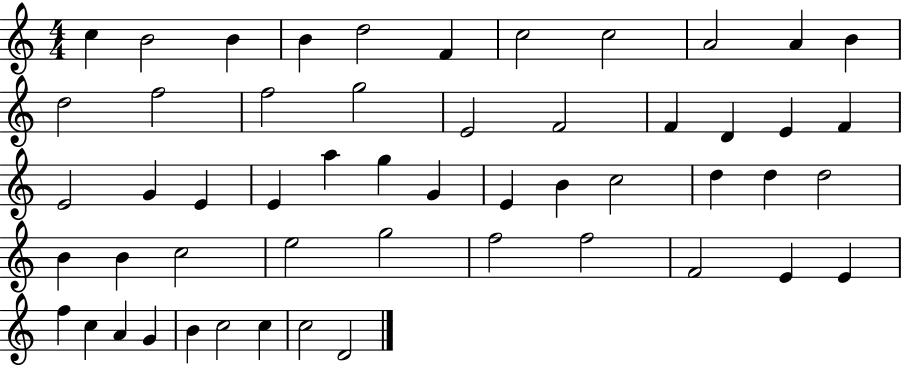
{
  \clef treble
  \numericTimeSignature
  \time 4/4
  \key c \major
  c''4 b'2 b'4 | b'4 d''2 f'4 | c''2 c''2 | a'2 a'4 b'4 | \break d''2 f''2 | f''2 g''2 | e'2 f'2 | f'4 d'4 e'4 f'4 | \break e'2 g'4 e'4 | e'4 a''4 g''4 g'4 | e'4 b'4 c''2 | d''4 d''4 d''2 | \break b'4 b'4 c''2 | e''2 g''2 | f''2 f''2 | f'2 e'4 e'4 | \break f''4 c''4 a'4 g'4 | b'4 c''2 c''4 | c''2 d'2 | \bar "|."
}